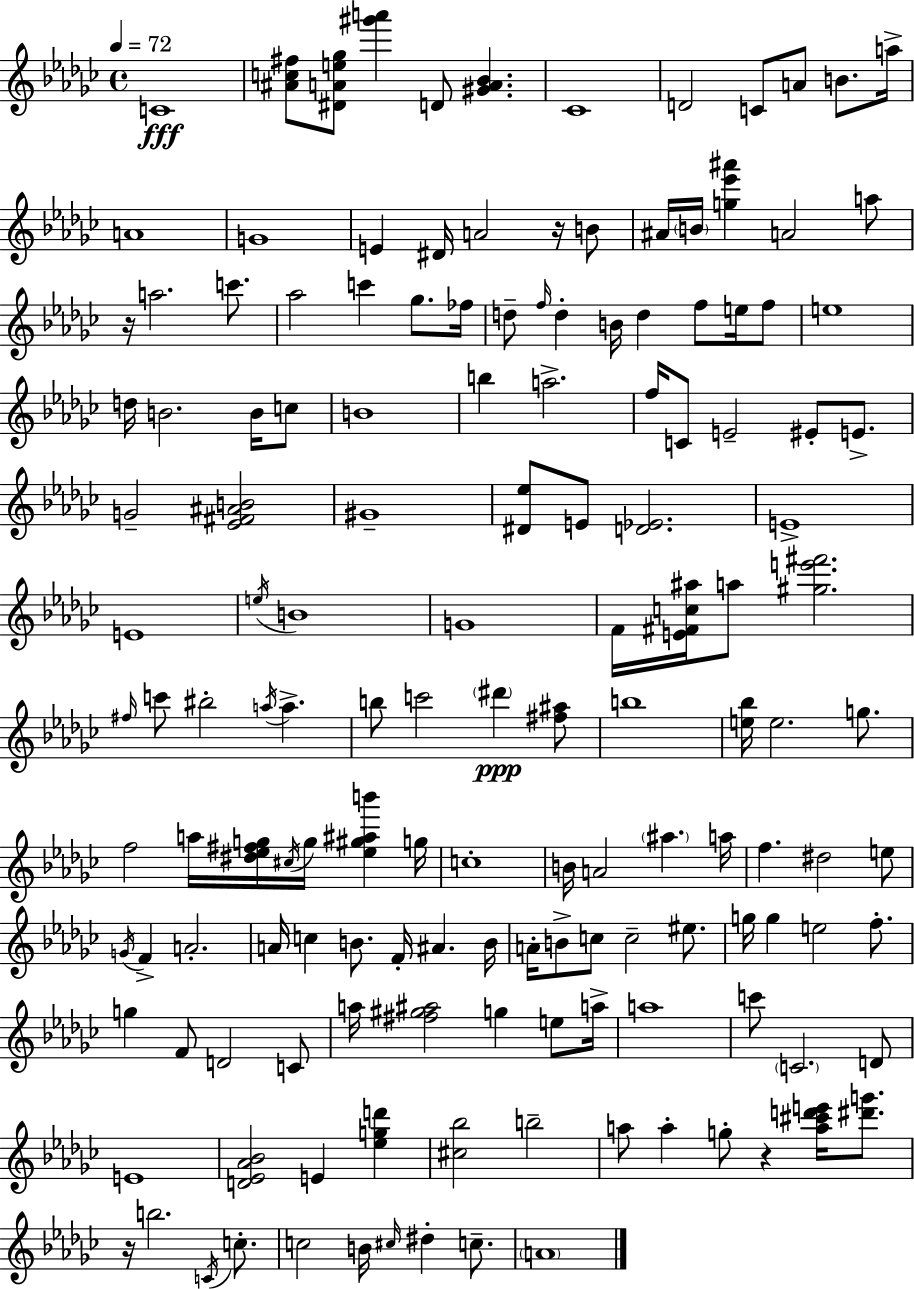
X:1
T:
M:C
L:1/8
Q:1/4=72
K:Ebm
!fff!=C8 | [^A=c^f] [^D=A=eg] [^g'=a']2 =D [^G=AB]3 | C8 | =D4 =C =A =B3/2 !accent!=a/2 |
=A8 | =G8 | =E2 ^D/2 =A4 z/2 =B | ^A/2 =B/2 [=ge'^a']2 =A4 =a |
z/2 =a6 =c'3/2 | a4 =c'2 g3/2 _f/2 | !tenuto!=d {f/2} .=d2 =B/2 =d2 f =e/2 f | =e8 |
=d/2 =B6 =B/2 =c | =B8 | =b2 !accent!=a6 | f/2 =C !tenuto!=E4 .^E !accent!=E3/2 |
!tenuto!=G4 [E^F^A=B]4 | !tenuto!^G8 | [^De] =E [=D_E]6 | !accent!=E8 |
=E8 | {/=e/2} =B8 | =G8 | F/2 [=E^F=c^a]/2 =a [^g=e'^f']6 |
{^f/2} =c' .^b4 {/=a/2} !accent!=a3 | =b =c'4 !ppp!^d'2 [^f^a] | =b8 | [=eb]/2 =e6 =g3/2 |
f4 =a/2 [^de^f=g]/2 {/^c/2} =g/2 [e^g^a=b']2 =g/2 | .=c8 | =B/2 =A4 ^a3 =a/2 | f3 ^d4 =e |
{/=G/2} !accent!F2 .=A6 | =A/2 =c2 =B3/2 .F/2 ^A3 =B/2 | .=A/2 !accent!=B =c !tenuto!=c4 ^e3/2 | =g/2 =g2 =e4 .f3/2 |
=g2 F =D4 =C | =a/2 [^f^g^a]4 =g2 =e !accent!=a/2 | =a8 | =c' =C6 =D |
=E8 | [=DEAB]4 =E2 [_e=g=d']2 | [^cb]4 !tenuto!=b4 | =a .=a2 .=g z2 [=a^c'=d'=e']/2 [^d'=g']3/2 |
z/2 =b6 {/=C/2} .=c3/2 | =c4 =B/2 {^c/2} .^d2 !tenuto!=c3/2 | =A8 |]